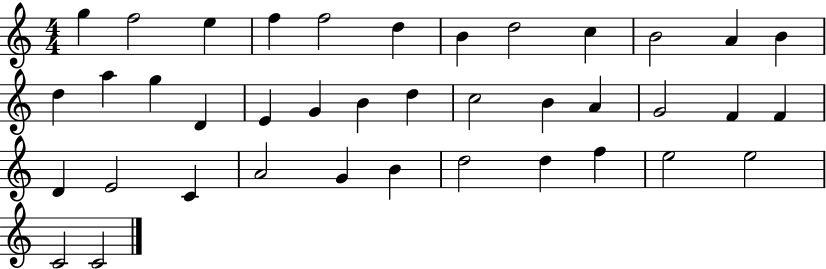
X:1
T:
M:4/4
L:1/8
K:C
g2 f4 e2 | f2 f4 d2 | B2 d4 c2 | B4 A2 B2 |
d2 a2 g2 D2 | E2 G2 B2 d2 | c4 B2 A2 | G4 F2 F2 |
D2 E4 C2 | A4 G2 B2 | d4 d2 f2 | e4 e4 |
C4 C4 |]